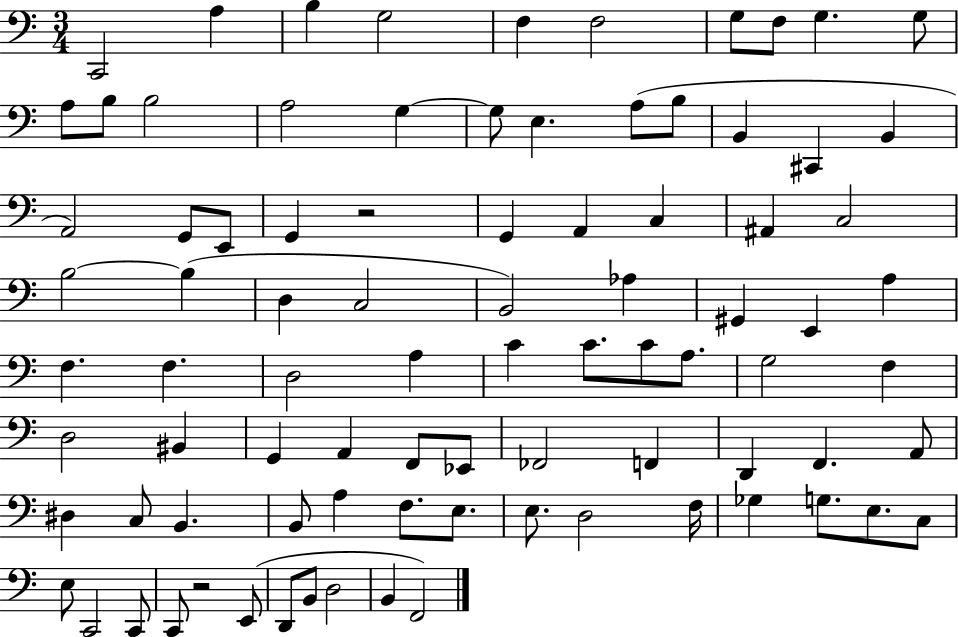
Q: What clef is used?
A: bass